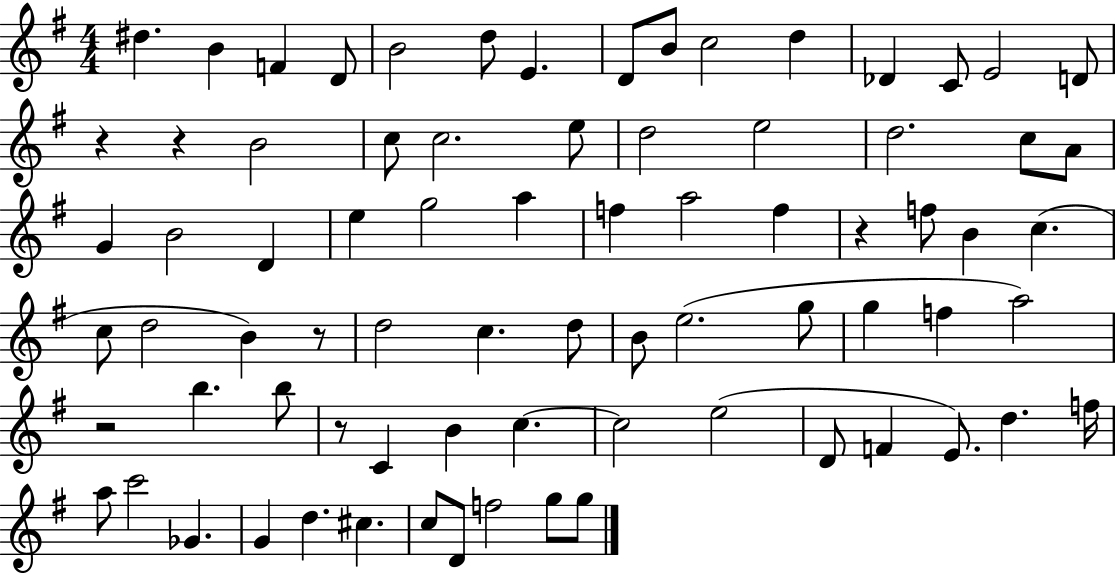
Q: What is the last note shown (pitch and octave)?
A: G5